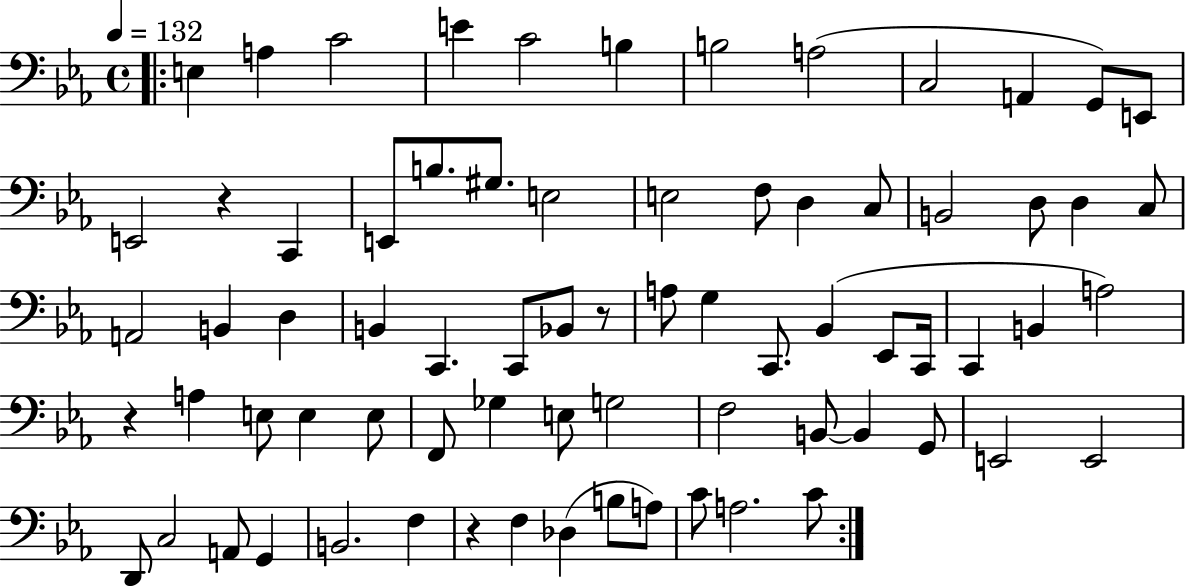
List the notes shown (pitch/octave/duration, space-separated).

E3/q A3/q C4/h E4/q C4/h B3/q B3/h A3/h C3/h A2/q G2/e E2/e E2/h R/q C2/q E2/e B3/e. G#3/e. E3/h E3/h F3/e D3/q C3/e B2/h D3/e D3/q C3/e A2/h B2/q D3/q B2/q C2/q. C2/e Bb2/e R/e A3/e G3/q C2/e. Bb2/q Eb2/e C2/s C2/q B2/q A3/h R/q A3/q E3/e E3/q E3/e F2/e Gb3/q E3/e G3/h F3/h B2/e B2/q G2/e E2/h E2/h D2/e C3/h A2/e G2/q B2/h. F3/q R/q F3/q Db3/q B3/e A3/e C4/e A3/h. C4/e